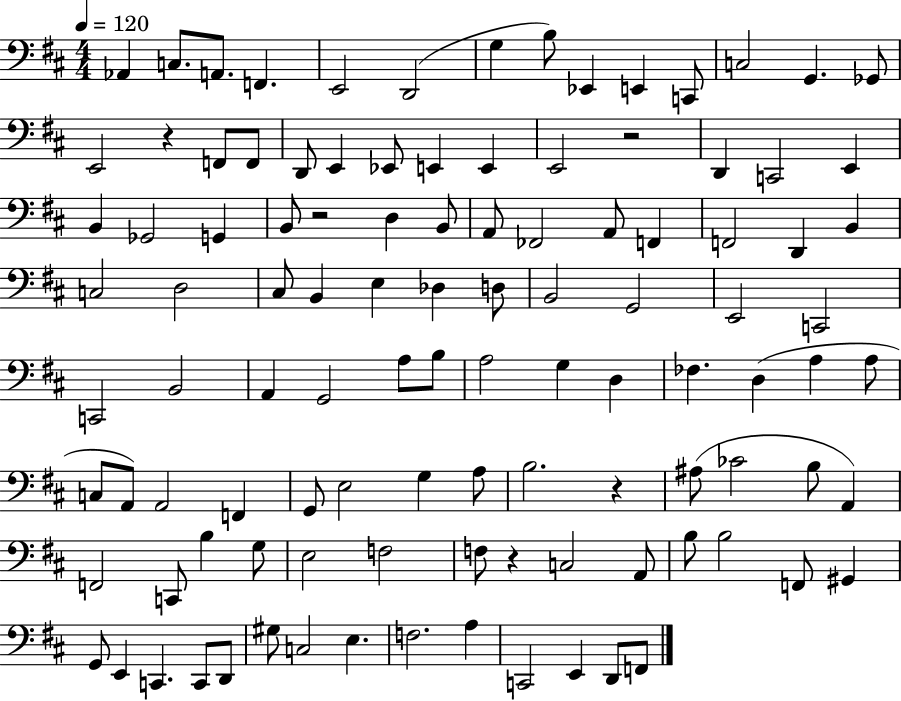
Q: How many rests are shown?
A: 5